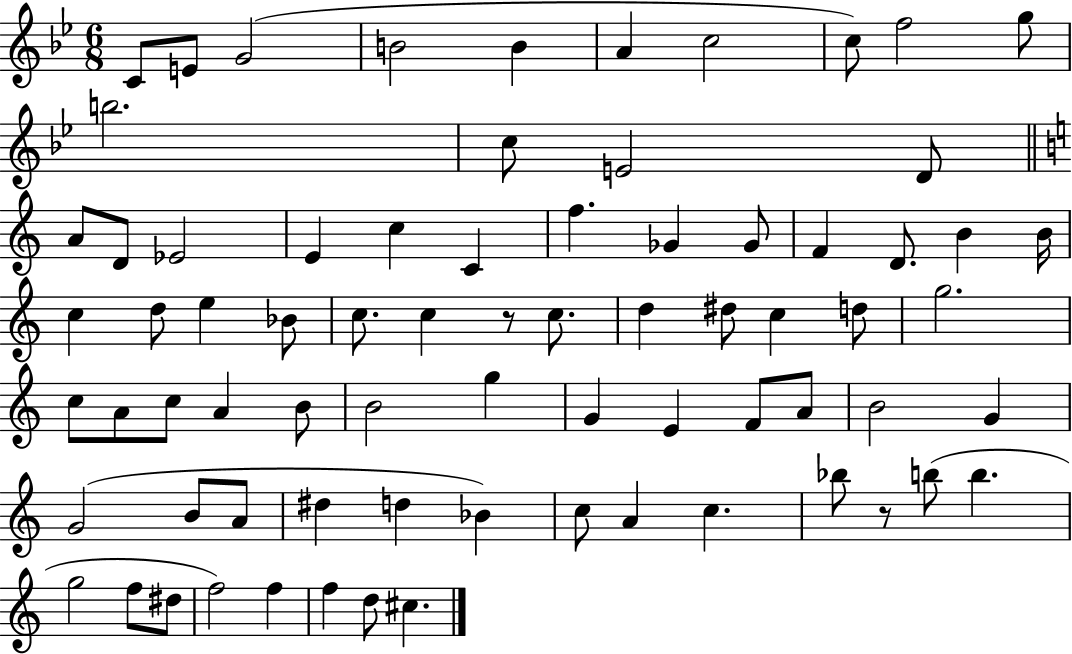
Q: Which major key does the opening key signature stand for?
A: Bb major